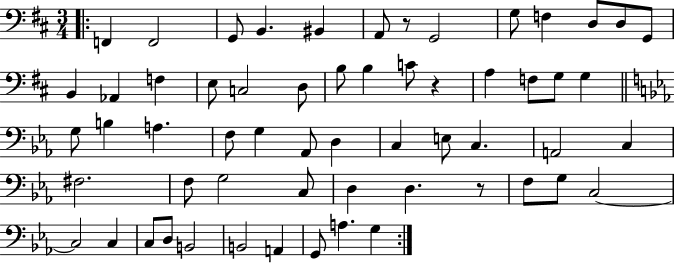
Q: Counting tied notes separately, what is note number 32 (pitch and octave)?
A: D3